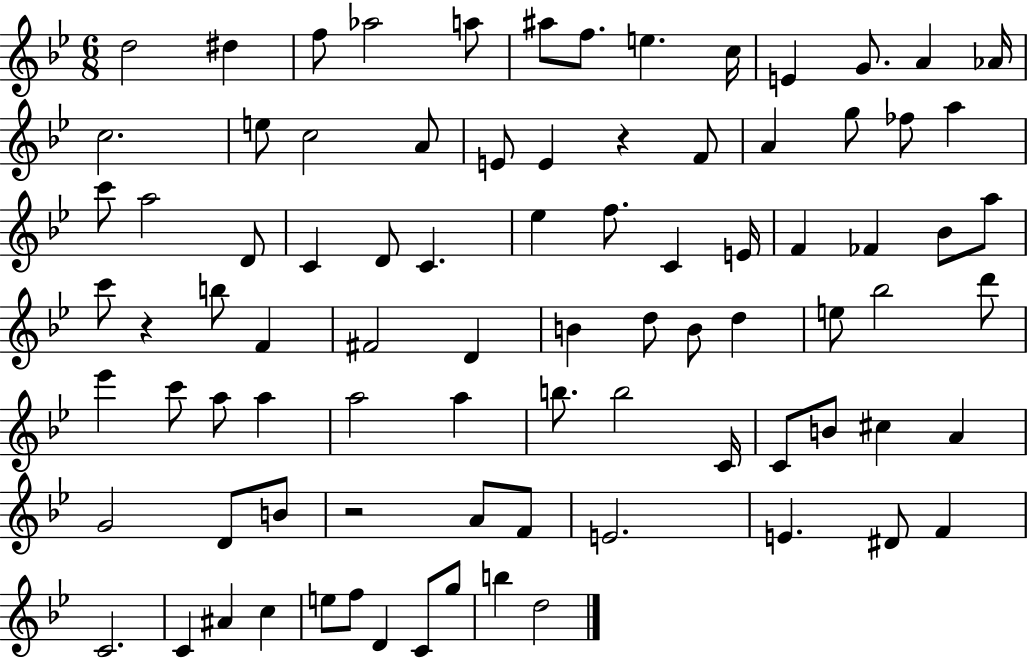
D5/h D#5/q F5/e Ab5/h A5/e A#5/e F5/e. E5/q. C5/s E4/q G4/e. A4/q Ab4/s C5/h. E5/e C5/h A4/e E4/e E4/q R/q F4/e A4/q G5/e Fb5/e A5/q C6/e A5/h D4/e C4/q D4/e C4/q. Eb5/q F5/e. C4/q E4/s F4/q Fb4/q Bb4/e A5/e C6/e R/q B5/e F4/q F#4/h D4/q B4/q D5/e B4/e D5/q E5/e Bb5/h D6/e Eb6/q C6/e A5/e A5/q A5/h A5/q B5/e. B5/h C4/s C4/e B4/e C#5/q A4/q G4/h D4/e B4/e R/h A4/e F4/e E4/h. E4/q. D#4/e F4/q C4/h. C4/q A#4/q C5/q E5/e F5/e D4/q C4/e G5/e B5/q D5/h